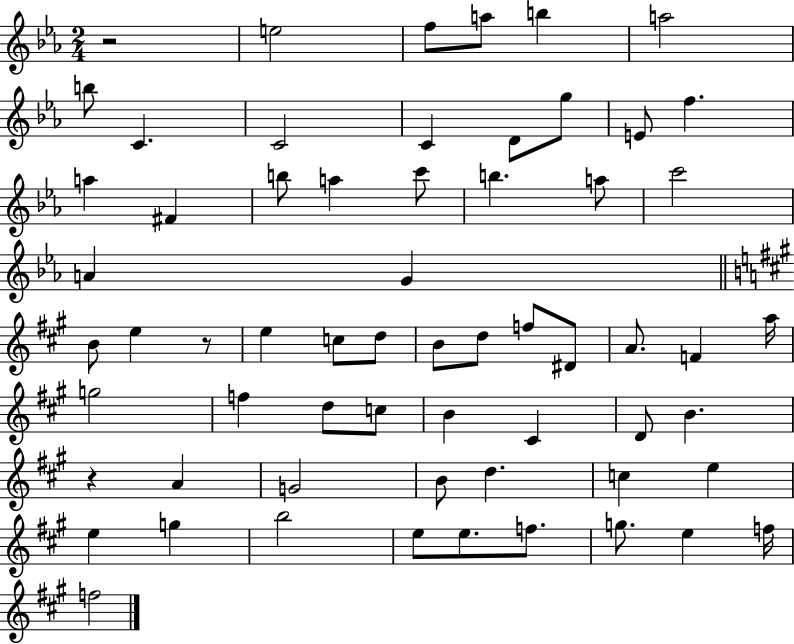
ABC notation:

X:1
T:
M:2/4
L:1/8
K:Eb
z4 | =e4 | f =a =b2 | =a4 |
=b C3 | C4 | C2 D g | =E f3 |
=a2 ^F2 | =b =a2 c' | =b3 =a | c'4 |
=A2 G2 ||
K:A
B e2 z | e2 =c d | B d =f ^D | A3/2 =F2 a/2 |
=g4 | =f2 d =c | B2 C2 | D B3 |
z2 A2 | =G4 | B d3 | =c2 e2 |
e2 =g2 | b4 | e e3/2 =f3/2 | =g3/2 e2 =f/2 |
=f4 |]